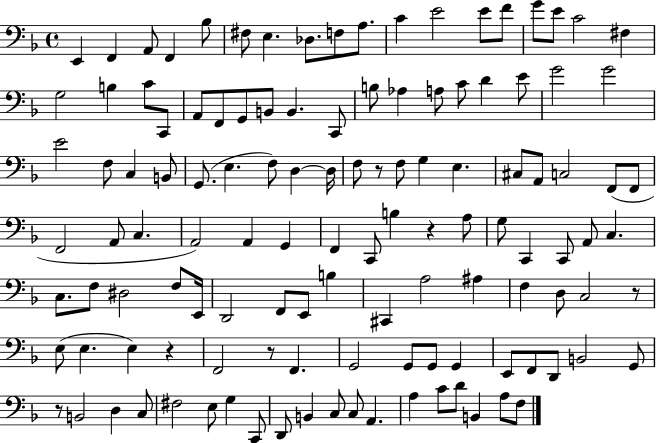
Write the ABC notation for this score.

X:1
T:
M:C
L:1/8
K:F clef=bass
E,,2 F,,2 A,, F,,2 B, | ^F, E,3 _D,3/2 =F, A,3/2 | C2 E4 E F | G E C4 ^F,2 |
G,4 =B,2 C C,, | A,, F,, G,, =B,, =B,,3 C,, | =B, _A,2 =A, C D2 E | G4 G4 |
E4 F, C,2 =B,, | (G,,3/2 E,3 F,) D,2- D,/2 | F, z F, G,2 E,3 | ^C, A,, =C,4 (F,, F,, |
F,,4 A,, C,3 | A,,4) A,,2 G,,2 | F,,2 C,, =B,2 z2 A, | G, C,,2 C,, A,, C,3 |
C,3/2 F, ^D,4 F, E,,/2 | D,,4 F,, E,, =B,2 | ^C,,2 A,4 ^A,2 | F,2 D, C,4 z |
(E, E,3 E,2) z2 | F,,4 z F,,3 | G,,4 G,, G,, G,,2 | E,, F,, D,, =B,,4 G,, |
z =B,,4 D,2 C, | ^F,4 E, G,2 C,, | D,, =B,,2 C, C, A,,3 | A,2 C D =B,,2 A, F, |]